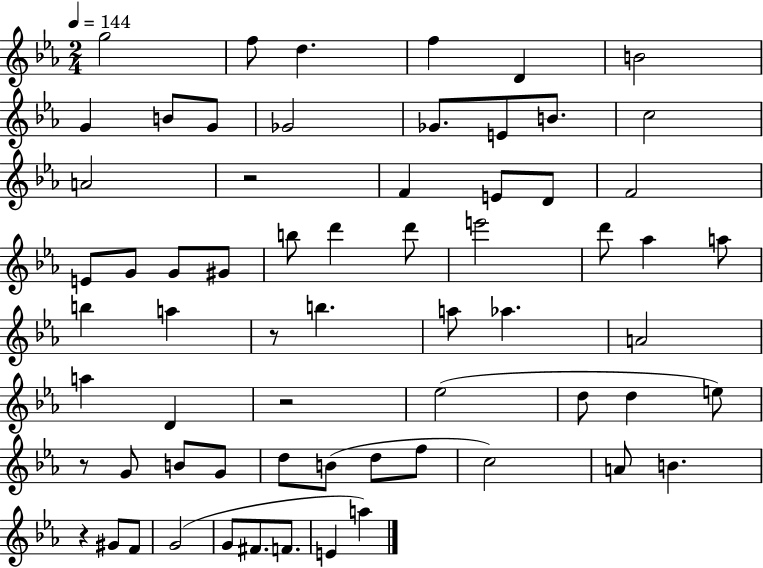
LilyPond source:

{
  \clef treble
  \numericTimeSignature
  \time 2/4
  \key ees \major
  \tempo 4 = 144
  g''2 | f''8 d''4. | f''4 d'4 | b'2 | \break g'4 b'8 g'8 | ges'2 | ges'8. e'8 b'8. | c''2 | \break a'2 | r2 | f'4 e'8 d'8 | f'2 | \break e'8 g'8 g'8 gis'8 | b''8 d'''4 d'''8 | e'''2 | d'''8 aes''4 a''8 | \break b''4 a''4 | r8 b''4. | a''8 aes''4. | a'2 | \break a''4 d'4 | r2 | ees''2( | d''8 d''4 e''8) | \break r8 g'8 b'8 g'8 | d''8 b'8( d''8 f''8 | c''2) | a'8 b'4. | \break r4 gis'8 f'8 | g'2( | g'8 fis'8. f'8. | e'4 a''4) | \break \bar "|."
}